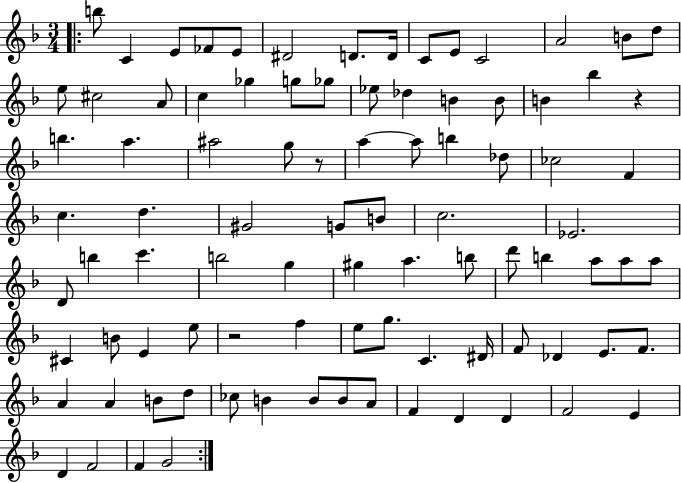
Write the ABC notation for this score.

X:1
T:
M:3/4
L:1/8
K:F
|: =b C2 E _F E | ^D4 =D3/2 =D/2 | C E C4 | A4 =B d |
e ^c4 A | c2 _g2 =g _g | _e _d2 =B2 =B | =B2 _b2 z2 |
=b3 a3 | ^a4 g z | a2- a =b2 _d | _c4 F2 |
c3 d3 | ^G4 =G =B | c6 | _E6 |
D =b2 c'3 | =b4 g2 | ^g2 a3 =b | d' =b2 a a a |
^C2 =B E2 e | z4 f2 | e g3/2 C3 ^D/2 | F _D2 E3/2 F3/2 |
A2 A2 =B d | _c =B2 =B =B A | F2 D2 D2 | F4 E2 |
D2 F4 | F2 G4 :|